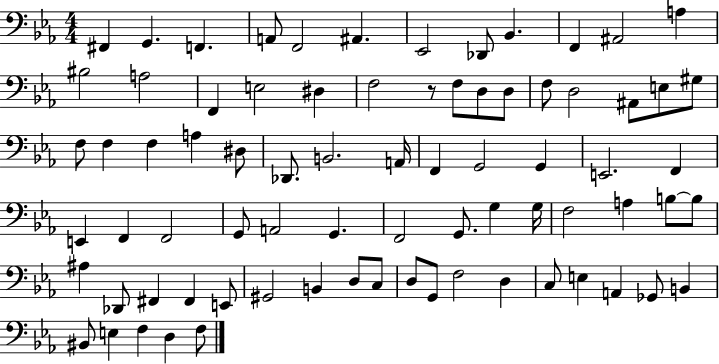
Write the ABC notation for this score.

X:1
T:
M:4/4
L:1/8
K:Eb clef=bass
^F,,2 G,,3 =F,,3 | =A,, F,,4 ^A,,3 | E,,4 _D,, B,,3 | F,,2 ^A,,4 =A,2 |
^B,4 =A,4 | F,,2 =E,4 ^D,2 | F,4 z F, D, D, | F, D,4 ^A,, =E, ^G, |
F, F,2 F,2 =A,2 ^D, | _D,,3/2 =B,,6 =A,,/2 | F,,2 G,,4 G,,2 | =E,,6 F,,2 |
=E,,2 F,,2 F,,4 | G,, =A,,4 G,,3 | F,,4 G,,3/2 G,2 G,/2 | F,4 =A,2 =B,- =B, |
^A,2 _D,, ^F,,2 ^F,,2 =E,, | ^G,,4 =B,,2 D, C, | D, G,, F,4 D,2 | C, =E,2 =A,,2 _G,, =B,,2 |
^B,, =E,2 F,2 D,2 F, |]